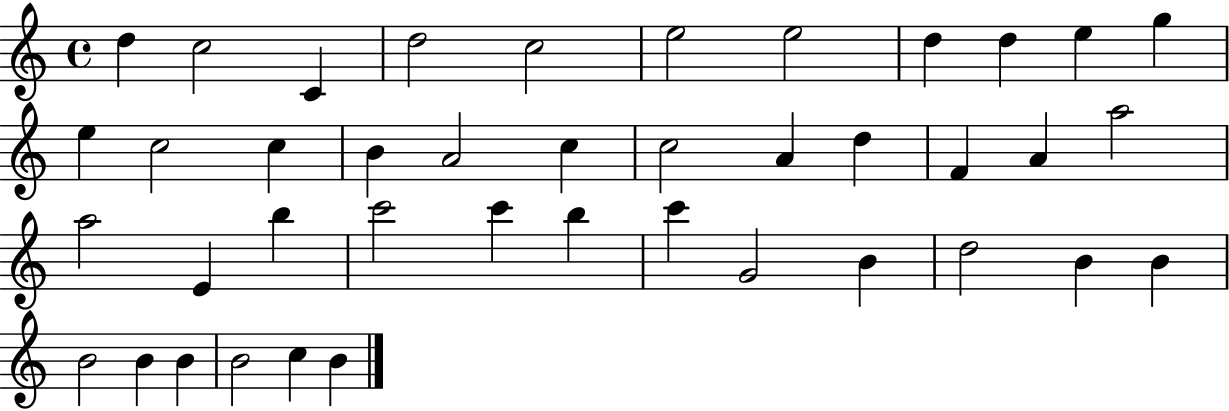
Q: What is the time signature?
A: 4/4